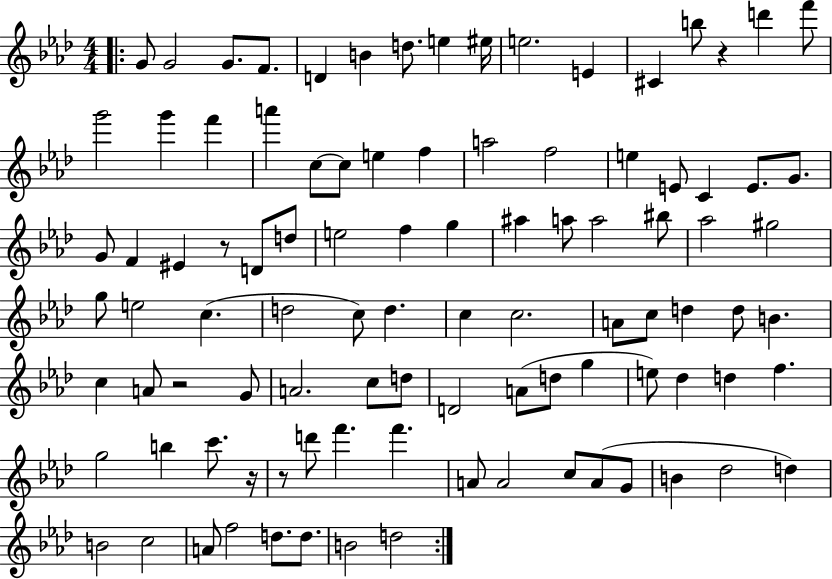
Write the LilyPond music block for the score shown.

{
  \clef treble
  \numericTimeSignature
  \time 4/4
  \key aes \major
  \repeat volta 2 { \bar ".|:" g'8 g'2 g'8. f'8. | d'4 b'4 d''8. e''4 eis''16 | e''2. e'4 | cis'4 b''8 r4 d'''4 f'''8 | \break g'''2 g'''4 f'''4 | a'''4 c''8~ c''8 e''4 f''4 | a''2 f''2 | e''4 e'8 c'4 e'8. g'8. | \break g'8 f'4 eis'4 r8 d'8 d''8 | e''2 f''4 g''4 | ais''4 a''8 a''2 bis''8 | aes''2 gis''2 | \break g''8 e''2 c''4.( | d''2 c''8) d''4. | c''4 c''2. | a'8 c''8 d''4 d''8 b'4. | \break c''4 a'8 r2 g'8 | a'2. c''8 d''8 | d'2 a'8( d''8 g''4 | e''8) des''4 d''4 f''4. | \break g''2 b''4 c'''8. r16 | r8 d'''8 f'''4. f'''4. | a'8 a'2 c''8 a'8( g'8 | b'4 des''2 d''4) | \break b'2 c''2 | a'8 f''2 d''8. d''8. | b'2 d''2 | }
}